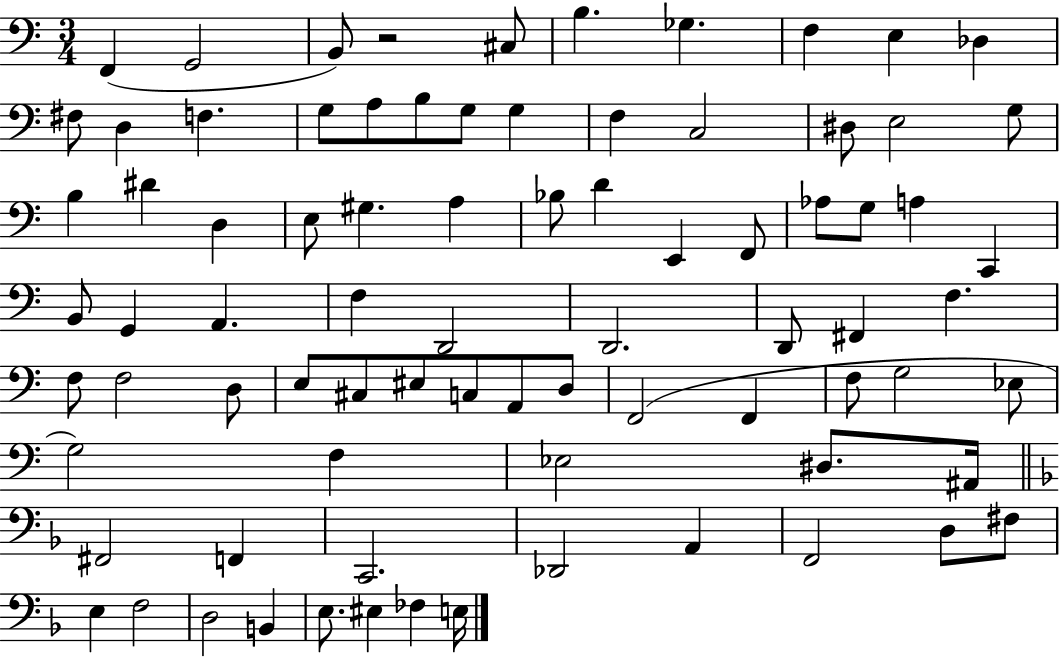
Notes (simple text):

F2/q G2/h B2/e R/h C#3/e B3/q. Gb3/q. F3/q E3/q Db3/q F#3/e D3/q F3/q. G3/e A3/e B3/e G3/e G3/q F3/q C3/h D#3/e E3/h G3/e B3/q D#4/q D3/q E3/e G#3/q. A3/q Bb3/e D4/q E2/q F2/e Ab3/e G3/e A3/q C2/q B2/e G2/q A2/q. F3/q D2/h D2/h. D2/e F#2/q F3/q. F3/e F3/h D3/e E3/e C#3/e E#3/e C3/e A2/e D3/e F2/h F2/q F3/e G3/h Eb3/e G3/h F3/q Eb3/h D#3/e. A#2/s F#2/h F2/q C2/h. Db2/h A2/q F2/h D3/e F#3/e E3/q F3/h D3/h B2/q E3/e. E#3/q Fb3/q E3/s